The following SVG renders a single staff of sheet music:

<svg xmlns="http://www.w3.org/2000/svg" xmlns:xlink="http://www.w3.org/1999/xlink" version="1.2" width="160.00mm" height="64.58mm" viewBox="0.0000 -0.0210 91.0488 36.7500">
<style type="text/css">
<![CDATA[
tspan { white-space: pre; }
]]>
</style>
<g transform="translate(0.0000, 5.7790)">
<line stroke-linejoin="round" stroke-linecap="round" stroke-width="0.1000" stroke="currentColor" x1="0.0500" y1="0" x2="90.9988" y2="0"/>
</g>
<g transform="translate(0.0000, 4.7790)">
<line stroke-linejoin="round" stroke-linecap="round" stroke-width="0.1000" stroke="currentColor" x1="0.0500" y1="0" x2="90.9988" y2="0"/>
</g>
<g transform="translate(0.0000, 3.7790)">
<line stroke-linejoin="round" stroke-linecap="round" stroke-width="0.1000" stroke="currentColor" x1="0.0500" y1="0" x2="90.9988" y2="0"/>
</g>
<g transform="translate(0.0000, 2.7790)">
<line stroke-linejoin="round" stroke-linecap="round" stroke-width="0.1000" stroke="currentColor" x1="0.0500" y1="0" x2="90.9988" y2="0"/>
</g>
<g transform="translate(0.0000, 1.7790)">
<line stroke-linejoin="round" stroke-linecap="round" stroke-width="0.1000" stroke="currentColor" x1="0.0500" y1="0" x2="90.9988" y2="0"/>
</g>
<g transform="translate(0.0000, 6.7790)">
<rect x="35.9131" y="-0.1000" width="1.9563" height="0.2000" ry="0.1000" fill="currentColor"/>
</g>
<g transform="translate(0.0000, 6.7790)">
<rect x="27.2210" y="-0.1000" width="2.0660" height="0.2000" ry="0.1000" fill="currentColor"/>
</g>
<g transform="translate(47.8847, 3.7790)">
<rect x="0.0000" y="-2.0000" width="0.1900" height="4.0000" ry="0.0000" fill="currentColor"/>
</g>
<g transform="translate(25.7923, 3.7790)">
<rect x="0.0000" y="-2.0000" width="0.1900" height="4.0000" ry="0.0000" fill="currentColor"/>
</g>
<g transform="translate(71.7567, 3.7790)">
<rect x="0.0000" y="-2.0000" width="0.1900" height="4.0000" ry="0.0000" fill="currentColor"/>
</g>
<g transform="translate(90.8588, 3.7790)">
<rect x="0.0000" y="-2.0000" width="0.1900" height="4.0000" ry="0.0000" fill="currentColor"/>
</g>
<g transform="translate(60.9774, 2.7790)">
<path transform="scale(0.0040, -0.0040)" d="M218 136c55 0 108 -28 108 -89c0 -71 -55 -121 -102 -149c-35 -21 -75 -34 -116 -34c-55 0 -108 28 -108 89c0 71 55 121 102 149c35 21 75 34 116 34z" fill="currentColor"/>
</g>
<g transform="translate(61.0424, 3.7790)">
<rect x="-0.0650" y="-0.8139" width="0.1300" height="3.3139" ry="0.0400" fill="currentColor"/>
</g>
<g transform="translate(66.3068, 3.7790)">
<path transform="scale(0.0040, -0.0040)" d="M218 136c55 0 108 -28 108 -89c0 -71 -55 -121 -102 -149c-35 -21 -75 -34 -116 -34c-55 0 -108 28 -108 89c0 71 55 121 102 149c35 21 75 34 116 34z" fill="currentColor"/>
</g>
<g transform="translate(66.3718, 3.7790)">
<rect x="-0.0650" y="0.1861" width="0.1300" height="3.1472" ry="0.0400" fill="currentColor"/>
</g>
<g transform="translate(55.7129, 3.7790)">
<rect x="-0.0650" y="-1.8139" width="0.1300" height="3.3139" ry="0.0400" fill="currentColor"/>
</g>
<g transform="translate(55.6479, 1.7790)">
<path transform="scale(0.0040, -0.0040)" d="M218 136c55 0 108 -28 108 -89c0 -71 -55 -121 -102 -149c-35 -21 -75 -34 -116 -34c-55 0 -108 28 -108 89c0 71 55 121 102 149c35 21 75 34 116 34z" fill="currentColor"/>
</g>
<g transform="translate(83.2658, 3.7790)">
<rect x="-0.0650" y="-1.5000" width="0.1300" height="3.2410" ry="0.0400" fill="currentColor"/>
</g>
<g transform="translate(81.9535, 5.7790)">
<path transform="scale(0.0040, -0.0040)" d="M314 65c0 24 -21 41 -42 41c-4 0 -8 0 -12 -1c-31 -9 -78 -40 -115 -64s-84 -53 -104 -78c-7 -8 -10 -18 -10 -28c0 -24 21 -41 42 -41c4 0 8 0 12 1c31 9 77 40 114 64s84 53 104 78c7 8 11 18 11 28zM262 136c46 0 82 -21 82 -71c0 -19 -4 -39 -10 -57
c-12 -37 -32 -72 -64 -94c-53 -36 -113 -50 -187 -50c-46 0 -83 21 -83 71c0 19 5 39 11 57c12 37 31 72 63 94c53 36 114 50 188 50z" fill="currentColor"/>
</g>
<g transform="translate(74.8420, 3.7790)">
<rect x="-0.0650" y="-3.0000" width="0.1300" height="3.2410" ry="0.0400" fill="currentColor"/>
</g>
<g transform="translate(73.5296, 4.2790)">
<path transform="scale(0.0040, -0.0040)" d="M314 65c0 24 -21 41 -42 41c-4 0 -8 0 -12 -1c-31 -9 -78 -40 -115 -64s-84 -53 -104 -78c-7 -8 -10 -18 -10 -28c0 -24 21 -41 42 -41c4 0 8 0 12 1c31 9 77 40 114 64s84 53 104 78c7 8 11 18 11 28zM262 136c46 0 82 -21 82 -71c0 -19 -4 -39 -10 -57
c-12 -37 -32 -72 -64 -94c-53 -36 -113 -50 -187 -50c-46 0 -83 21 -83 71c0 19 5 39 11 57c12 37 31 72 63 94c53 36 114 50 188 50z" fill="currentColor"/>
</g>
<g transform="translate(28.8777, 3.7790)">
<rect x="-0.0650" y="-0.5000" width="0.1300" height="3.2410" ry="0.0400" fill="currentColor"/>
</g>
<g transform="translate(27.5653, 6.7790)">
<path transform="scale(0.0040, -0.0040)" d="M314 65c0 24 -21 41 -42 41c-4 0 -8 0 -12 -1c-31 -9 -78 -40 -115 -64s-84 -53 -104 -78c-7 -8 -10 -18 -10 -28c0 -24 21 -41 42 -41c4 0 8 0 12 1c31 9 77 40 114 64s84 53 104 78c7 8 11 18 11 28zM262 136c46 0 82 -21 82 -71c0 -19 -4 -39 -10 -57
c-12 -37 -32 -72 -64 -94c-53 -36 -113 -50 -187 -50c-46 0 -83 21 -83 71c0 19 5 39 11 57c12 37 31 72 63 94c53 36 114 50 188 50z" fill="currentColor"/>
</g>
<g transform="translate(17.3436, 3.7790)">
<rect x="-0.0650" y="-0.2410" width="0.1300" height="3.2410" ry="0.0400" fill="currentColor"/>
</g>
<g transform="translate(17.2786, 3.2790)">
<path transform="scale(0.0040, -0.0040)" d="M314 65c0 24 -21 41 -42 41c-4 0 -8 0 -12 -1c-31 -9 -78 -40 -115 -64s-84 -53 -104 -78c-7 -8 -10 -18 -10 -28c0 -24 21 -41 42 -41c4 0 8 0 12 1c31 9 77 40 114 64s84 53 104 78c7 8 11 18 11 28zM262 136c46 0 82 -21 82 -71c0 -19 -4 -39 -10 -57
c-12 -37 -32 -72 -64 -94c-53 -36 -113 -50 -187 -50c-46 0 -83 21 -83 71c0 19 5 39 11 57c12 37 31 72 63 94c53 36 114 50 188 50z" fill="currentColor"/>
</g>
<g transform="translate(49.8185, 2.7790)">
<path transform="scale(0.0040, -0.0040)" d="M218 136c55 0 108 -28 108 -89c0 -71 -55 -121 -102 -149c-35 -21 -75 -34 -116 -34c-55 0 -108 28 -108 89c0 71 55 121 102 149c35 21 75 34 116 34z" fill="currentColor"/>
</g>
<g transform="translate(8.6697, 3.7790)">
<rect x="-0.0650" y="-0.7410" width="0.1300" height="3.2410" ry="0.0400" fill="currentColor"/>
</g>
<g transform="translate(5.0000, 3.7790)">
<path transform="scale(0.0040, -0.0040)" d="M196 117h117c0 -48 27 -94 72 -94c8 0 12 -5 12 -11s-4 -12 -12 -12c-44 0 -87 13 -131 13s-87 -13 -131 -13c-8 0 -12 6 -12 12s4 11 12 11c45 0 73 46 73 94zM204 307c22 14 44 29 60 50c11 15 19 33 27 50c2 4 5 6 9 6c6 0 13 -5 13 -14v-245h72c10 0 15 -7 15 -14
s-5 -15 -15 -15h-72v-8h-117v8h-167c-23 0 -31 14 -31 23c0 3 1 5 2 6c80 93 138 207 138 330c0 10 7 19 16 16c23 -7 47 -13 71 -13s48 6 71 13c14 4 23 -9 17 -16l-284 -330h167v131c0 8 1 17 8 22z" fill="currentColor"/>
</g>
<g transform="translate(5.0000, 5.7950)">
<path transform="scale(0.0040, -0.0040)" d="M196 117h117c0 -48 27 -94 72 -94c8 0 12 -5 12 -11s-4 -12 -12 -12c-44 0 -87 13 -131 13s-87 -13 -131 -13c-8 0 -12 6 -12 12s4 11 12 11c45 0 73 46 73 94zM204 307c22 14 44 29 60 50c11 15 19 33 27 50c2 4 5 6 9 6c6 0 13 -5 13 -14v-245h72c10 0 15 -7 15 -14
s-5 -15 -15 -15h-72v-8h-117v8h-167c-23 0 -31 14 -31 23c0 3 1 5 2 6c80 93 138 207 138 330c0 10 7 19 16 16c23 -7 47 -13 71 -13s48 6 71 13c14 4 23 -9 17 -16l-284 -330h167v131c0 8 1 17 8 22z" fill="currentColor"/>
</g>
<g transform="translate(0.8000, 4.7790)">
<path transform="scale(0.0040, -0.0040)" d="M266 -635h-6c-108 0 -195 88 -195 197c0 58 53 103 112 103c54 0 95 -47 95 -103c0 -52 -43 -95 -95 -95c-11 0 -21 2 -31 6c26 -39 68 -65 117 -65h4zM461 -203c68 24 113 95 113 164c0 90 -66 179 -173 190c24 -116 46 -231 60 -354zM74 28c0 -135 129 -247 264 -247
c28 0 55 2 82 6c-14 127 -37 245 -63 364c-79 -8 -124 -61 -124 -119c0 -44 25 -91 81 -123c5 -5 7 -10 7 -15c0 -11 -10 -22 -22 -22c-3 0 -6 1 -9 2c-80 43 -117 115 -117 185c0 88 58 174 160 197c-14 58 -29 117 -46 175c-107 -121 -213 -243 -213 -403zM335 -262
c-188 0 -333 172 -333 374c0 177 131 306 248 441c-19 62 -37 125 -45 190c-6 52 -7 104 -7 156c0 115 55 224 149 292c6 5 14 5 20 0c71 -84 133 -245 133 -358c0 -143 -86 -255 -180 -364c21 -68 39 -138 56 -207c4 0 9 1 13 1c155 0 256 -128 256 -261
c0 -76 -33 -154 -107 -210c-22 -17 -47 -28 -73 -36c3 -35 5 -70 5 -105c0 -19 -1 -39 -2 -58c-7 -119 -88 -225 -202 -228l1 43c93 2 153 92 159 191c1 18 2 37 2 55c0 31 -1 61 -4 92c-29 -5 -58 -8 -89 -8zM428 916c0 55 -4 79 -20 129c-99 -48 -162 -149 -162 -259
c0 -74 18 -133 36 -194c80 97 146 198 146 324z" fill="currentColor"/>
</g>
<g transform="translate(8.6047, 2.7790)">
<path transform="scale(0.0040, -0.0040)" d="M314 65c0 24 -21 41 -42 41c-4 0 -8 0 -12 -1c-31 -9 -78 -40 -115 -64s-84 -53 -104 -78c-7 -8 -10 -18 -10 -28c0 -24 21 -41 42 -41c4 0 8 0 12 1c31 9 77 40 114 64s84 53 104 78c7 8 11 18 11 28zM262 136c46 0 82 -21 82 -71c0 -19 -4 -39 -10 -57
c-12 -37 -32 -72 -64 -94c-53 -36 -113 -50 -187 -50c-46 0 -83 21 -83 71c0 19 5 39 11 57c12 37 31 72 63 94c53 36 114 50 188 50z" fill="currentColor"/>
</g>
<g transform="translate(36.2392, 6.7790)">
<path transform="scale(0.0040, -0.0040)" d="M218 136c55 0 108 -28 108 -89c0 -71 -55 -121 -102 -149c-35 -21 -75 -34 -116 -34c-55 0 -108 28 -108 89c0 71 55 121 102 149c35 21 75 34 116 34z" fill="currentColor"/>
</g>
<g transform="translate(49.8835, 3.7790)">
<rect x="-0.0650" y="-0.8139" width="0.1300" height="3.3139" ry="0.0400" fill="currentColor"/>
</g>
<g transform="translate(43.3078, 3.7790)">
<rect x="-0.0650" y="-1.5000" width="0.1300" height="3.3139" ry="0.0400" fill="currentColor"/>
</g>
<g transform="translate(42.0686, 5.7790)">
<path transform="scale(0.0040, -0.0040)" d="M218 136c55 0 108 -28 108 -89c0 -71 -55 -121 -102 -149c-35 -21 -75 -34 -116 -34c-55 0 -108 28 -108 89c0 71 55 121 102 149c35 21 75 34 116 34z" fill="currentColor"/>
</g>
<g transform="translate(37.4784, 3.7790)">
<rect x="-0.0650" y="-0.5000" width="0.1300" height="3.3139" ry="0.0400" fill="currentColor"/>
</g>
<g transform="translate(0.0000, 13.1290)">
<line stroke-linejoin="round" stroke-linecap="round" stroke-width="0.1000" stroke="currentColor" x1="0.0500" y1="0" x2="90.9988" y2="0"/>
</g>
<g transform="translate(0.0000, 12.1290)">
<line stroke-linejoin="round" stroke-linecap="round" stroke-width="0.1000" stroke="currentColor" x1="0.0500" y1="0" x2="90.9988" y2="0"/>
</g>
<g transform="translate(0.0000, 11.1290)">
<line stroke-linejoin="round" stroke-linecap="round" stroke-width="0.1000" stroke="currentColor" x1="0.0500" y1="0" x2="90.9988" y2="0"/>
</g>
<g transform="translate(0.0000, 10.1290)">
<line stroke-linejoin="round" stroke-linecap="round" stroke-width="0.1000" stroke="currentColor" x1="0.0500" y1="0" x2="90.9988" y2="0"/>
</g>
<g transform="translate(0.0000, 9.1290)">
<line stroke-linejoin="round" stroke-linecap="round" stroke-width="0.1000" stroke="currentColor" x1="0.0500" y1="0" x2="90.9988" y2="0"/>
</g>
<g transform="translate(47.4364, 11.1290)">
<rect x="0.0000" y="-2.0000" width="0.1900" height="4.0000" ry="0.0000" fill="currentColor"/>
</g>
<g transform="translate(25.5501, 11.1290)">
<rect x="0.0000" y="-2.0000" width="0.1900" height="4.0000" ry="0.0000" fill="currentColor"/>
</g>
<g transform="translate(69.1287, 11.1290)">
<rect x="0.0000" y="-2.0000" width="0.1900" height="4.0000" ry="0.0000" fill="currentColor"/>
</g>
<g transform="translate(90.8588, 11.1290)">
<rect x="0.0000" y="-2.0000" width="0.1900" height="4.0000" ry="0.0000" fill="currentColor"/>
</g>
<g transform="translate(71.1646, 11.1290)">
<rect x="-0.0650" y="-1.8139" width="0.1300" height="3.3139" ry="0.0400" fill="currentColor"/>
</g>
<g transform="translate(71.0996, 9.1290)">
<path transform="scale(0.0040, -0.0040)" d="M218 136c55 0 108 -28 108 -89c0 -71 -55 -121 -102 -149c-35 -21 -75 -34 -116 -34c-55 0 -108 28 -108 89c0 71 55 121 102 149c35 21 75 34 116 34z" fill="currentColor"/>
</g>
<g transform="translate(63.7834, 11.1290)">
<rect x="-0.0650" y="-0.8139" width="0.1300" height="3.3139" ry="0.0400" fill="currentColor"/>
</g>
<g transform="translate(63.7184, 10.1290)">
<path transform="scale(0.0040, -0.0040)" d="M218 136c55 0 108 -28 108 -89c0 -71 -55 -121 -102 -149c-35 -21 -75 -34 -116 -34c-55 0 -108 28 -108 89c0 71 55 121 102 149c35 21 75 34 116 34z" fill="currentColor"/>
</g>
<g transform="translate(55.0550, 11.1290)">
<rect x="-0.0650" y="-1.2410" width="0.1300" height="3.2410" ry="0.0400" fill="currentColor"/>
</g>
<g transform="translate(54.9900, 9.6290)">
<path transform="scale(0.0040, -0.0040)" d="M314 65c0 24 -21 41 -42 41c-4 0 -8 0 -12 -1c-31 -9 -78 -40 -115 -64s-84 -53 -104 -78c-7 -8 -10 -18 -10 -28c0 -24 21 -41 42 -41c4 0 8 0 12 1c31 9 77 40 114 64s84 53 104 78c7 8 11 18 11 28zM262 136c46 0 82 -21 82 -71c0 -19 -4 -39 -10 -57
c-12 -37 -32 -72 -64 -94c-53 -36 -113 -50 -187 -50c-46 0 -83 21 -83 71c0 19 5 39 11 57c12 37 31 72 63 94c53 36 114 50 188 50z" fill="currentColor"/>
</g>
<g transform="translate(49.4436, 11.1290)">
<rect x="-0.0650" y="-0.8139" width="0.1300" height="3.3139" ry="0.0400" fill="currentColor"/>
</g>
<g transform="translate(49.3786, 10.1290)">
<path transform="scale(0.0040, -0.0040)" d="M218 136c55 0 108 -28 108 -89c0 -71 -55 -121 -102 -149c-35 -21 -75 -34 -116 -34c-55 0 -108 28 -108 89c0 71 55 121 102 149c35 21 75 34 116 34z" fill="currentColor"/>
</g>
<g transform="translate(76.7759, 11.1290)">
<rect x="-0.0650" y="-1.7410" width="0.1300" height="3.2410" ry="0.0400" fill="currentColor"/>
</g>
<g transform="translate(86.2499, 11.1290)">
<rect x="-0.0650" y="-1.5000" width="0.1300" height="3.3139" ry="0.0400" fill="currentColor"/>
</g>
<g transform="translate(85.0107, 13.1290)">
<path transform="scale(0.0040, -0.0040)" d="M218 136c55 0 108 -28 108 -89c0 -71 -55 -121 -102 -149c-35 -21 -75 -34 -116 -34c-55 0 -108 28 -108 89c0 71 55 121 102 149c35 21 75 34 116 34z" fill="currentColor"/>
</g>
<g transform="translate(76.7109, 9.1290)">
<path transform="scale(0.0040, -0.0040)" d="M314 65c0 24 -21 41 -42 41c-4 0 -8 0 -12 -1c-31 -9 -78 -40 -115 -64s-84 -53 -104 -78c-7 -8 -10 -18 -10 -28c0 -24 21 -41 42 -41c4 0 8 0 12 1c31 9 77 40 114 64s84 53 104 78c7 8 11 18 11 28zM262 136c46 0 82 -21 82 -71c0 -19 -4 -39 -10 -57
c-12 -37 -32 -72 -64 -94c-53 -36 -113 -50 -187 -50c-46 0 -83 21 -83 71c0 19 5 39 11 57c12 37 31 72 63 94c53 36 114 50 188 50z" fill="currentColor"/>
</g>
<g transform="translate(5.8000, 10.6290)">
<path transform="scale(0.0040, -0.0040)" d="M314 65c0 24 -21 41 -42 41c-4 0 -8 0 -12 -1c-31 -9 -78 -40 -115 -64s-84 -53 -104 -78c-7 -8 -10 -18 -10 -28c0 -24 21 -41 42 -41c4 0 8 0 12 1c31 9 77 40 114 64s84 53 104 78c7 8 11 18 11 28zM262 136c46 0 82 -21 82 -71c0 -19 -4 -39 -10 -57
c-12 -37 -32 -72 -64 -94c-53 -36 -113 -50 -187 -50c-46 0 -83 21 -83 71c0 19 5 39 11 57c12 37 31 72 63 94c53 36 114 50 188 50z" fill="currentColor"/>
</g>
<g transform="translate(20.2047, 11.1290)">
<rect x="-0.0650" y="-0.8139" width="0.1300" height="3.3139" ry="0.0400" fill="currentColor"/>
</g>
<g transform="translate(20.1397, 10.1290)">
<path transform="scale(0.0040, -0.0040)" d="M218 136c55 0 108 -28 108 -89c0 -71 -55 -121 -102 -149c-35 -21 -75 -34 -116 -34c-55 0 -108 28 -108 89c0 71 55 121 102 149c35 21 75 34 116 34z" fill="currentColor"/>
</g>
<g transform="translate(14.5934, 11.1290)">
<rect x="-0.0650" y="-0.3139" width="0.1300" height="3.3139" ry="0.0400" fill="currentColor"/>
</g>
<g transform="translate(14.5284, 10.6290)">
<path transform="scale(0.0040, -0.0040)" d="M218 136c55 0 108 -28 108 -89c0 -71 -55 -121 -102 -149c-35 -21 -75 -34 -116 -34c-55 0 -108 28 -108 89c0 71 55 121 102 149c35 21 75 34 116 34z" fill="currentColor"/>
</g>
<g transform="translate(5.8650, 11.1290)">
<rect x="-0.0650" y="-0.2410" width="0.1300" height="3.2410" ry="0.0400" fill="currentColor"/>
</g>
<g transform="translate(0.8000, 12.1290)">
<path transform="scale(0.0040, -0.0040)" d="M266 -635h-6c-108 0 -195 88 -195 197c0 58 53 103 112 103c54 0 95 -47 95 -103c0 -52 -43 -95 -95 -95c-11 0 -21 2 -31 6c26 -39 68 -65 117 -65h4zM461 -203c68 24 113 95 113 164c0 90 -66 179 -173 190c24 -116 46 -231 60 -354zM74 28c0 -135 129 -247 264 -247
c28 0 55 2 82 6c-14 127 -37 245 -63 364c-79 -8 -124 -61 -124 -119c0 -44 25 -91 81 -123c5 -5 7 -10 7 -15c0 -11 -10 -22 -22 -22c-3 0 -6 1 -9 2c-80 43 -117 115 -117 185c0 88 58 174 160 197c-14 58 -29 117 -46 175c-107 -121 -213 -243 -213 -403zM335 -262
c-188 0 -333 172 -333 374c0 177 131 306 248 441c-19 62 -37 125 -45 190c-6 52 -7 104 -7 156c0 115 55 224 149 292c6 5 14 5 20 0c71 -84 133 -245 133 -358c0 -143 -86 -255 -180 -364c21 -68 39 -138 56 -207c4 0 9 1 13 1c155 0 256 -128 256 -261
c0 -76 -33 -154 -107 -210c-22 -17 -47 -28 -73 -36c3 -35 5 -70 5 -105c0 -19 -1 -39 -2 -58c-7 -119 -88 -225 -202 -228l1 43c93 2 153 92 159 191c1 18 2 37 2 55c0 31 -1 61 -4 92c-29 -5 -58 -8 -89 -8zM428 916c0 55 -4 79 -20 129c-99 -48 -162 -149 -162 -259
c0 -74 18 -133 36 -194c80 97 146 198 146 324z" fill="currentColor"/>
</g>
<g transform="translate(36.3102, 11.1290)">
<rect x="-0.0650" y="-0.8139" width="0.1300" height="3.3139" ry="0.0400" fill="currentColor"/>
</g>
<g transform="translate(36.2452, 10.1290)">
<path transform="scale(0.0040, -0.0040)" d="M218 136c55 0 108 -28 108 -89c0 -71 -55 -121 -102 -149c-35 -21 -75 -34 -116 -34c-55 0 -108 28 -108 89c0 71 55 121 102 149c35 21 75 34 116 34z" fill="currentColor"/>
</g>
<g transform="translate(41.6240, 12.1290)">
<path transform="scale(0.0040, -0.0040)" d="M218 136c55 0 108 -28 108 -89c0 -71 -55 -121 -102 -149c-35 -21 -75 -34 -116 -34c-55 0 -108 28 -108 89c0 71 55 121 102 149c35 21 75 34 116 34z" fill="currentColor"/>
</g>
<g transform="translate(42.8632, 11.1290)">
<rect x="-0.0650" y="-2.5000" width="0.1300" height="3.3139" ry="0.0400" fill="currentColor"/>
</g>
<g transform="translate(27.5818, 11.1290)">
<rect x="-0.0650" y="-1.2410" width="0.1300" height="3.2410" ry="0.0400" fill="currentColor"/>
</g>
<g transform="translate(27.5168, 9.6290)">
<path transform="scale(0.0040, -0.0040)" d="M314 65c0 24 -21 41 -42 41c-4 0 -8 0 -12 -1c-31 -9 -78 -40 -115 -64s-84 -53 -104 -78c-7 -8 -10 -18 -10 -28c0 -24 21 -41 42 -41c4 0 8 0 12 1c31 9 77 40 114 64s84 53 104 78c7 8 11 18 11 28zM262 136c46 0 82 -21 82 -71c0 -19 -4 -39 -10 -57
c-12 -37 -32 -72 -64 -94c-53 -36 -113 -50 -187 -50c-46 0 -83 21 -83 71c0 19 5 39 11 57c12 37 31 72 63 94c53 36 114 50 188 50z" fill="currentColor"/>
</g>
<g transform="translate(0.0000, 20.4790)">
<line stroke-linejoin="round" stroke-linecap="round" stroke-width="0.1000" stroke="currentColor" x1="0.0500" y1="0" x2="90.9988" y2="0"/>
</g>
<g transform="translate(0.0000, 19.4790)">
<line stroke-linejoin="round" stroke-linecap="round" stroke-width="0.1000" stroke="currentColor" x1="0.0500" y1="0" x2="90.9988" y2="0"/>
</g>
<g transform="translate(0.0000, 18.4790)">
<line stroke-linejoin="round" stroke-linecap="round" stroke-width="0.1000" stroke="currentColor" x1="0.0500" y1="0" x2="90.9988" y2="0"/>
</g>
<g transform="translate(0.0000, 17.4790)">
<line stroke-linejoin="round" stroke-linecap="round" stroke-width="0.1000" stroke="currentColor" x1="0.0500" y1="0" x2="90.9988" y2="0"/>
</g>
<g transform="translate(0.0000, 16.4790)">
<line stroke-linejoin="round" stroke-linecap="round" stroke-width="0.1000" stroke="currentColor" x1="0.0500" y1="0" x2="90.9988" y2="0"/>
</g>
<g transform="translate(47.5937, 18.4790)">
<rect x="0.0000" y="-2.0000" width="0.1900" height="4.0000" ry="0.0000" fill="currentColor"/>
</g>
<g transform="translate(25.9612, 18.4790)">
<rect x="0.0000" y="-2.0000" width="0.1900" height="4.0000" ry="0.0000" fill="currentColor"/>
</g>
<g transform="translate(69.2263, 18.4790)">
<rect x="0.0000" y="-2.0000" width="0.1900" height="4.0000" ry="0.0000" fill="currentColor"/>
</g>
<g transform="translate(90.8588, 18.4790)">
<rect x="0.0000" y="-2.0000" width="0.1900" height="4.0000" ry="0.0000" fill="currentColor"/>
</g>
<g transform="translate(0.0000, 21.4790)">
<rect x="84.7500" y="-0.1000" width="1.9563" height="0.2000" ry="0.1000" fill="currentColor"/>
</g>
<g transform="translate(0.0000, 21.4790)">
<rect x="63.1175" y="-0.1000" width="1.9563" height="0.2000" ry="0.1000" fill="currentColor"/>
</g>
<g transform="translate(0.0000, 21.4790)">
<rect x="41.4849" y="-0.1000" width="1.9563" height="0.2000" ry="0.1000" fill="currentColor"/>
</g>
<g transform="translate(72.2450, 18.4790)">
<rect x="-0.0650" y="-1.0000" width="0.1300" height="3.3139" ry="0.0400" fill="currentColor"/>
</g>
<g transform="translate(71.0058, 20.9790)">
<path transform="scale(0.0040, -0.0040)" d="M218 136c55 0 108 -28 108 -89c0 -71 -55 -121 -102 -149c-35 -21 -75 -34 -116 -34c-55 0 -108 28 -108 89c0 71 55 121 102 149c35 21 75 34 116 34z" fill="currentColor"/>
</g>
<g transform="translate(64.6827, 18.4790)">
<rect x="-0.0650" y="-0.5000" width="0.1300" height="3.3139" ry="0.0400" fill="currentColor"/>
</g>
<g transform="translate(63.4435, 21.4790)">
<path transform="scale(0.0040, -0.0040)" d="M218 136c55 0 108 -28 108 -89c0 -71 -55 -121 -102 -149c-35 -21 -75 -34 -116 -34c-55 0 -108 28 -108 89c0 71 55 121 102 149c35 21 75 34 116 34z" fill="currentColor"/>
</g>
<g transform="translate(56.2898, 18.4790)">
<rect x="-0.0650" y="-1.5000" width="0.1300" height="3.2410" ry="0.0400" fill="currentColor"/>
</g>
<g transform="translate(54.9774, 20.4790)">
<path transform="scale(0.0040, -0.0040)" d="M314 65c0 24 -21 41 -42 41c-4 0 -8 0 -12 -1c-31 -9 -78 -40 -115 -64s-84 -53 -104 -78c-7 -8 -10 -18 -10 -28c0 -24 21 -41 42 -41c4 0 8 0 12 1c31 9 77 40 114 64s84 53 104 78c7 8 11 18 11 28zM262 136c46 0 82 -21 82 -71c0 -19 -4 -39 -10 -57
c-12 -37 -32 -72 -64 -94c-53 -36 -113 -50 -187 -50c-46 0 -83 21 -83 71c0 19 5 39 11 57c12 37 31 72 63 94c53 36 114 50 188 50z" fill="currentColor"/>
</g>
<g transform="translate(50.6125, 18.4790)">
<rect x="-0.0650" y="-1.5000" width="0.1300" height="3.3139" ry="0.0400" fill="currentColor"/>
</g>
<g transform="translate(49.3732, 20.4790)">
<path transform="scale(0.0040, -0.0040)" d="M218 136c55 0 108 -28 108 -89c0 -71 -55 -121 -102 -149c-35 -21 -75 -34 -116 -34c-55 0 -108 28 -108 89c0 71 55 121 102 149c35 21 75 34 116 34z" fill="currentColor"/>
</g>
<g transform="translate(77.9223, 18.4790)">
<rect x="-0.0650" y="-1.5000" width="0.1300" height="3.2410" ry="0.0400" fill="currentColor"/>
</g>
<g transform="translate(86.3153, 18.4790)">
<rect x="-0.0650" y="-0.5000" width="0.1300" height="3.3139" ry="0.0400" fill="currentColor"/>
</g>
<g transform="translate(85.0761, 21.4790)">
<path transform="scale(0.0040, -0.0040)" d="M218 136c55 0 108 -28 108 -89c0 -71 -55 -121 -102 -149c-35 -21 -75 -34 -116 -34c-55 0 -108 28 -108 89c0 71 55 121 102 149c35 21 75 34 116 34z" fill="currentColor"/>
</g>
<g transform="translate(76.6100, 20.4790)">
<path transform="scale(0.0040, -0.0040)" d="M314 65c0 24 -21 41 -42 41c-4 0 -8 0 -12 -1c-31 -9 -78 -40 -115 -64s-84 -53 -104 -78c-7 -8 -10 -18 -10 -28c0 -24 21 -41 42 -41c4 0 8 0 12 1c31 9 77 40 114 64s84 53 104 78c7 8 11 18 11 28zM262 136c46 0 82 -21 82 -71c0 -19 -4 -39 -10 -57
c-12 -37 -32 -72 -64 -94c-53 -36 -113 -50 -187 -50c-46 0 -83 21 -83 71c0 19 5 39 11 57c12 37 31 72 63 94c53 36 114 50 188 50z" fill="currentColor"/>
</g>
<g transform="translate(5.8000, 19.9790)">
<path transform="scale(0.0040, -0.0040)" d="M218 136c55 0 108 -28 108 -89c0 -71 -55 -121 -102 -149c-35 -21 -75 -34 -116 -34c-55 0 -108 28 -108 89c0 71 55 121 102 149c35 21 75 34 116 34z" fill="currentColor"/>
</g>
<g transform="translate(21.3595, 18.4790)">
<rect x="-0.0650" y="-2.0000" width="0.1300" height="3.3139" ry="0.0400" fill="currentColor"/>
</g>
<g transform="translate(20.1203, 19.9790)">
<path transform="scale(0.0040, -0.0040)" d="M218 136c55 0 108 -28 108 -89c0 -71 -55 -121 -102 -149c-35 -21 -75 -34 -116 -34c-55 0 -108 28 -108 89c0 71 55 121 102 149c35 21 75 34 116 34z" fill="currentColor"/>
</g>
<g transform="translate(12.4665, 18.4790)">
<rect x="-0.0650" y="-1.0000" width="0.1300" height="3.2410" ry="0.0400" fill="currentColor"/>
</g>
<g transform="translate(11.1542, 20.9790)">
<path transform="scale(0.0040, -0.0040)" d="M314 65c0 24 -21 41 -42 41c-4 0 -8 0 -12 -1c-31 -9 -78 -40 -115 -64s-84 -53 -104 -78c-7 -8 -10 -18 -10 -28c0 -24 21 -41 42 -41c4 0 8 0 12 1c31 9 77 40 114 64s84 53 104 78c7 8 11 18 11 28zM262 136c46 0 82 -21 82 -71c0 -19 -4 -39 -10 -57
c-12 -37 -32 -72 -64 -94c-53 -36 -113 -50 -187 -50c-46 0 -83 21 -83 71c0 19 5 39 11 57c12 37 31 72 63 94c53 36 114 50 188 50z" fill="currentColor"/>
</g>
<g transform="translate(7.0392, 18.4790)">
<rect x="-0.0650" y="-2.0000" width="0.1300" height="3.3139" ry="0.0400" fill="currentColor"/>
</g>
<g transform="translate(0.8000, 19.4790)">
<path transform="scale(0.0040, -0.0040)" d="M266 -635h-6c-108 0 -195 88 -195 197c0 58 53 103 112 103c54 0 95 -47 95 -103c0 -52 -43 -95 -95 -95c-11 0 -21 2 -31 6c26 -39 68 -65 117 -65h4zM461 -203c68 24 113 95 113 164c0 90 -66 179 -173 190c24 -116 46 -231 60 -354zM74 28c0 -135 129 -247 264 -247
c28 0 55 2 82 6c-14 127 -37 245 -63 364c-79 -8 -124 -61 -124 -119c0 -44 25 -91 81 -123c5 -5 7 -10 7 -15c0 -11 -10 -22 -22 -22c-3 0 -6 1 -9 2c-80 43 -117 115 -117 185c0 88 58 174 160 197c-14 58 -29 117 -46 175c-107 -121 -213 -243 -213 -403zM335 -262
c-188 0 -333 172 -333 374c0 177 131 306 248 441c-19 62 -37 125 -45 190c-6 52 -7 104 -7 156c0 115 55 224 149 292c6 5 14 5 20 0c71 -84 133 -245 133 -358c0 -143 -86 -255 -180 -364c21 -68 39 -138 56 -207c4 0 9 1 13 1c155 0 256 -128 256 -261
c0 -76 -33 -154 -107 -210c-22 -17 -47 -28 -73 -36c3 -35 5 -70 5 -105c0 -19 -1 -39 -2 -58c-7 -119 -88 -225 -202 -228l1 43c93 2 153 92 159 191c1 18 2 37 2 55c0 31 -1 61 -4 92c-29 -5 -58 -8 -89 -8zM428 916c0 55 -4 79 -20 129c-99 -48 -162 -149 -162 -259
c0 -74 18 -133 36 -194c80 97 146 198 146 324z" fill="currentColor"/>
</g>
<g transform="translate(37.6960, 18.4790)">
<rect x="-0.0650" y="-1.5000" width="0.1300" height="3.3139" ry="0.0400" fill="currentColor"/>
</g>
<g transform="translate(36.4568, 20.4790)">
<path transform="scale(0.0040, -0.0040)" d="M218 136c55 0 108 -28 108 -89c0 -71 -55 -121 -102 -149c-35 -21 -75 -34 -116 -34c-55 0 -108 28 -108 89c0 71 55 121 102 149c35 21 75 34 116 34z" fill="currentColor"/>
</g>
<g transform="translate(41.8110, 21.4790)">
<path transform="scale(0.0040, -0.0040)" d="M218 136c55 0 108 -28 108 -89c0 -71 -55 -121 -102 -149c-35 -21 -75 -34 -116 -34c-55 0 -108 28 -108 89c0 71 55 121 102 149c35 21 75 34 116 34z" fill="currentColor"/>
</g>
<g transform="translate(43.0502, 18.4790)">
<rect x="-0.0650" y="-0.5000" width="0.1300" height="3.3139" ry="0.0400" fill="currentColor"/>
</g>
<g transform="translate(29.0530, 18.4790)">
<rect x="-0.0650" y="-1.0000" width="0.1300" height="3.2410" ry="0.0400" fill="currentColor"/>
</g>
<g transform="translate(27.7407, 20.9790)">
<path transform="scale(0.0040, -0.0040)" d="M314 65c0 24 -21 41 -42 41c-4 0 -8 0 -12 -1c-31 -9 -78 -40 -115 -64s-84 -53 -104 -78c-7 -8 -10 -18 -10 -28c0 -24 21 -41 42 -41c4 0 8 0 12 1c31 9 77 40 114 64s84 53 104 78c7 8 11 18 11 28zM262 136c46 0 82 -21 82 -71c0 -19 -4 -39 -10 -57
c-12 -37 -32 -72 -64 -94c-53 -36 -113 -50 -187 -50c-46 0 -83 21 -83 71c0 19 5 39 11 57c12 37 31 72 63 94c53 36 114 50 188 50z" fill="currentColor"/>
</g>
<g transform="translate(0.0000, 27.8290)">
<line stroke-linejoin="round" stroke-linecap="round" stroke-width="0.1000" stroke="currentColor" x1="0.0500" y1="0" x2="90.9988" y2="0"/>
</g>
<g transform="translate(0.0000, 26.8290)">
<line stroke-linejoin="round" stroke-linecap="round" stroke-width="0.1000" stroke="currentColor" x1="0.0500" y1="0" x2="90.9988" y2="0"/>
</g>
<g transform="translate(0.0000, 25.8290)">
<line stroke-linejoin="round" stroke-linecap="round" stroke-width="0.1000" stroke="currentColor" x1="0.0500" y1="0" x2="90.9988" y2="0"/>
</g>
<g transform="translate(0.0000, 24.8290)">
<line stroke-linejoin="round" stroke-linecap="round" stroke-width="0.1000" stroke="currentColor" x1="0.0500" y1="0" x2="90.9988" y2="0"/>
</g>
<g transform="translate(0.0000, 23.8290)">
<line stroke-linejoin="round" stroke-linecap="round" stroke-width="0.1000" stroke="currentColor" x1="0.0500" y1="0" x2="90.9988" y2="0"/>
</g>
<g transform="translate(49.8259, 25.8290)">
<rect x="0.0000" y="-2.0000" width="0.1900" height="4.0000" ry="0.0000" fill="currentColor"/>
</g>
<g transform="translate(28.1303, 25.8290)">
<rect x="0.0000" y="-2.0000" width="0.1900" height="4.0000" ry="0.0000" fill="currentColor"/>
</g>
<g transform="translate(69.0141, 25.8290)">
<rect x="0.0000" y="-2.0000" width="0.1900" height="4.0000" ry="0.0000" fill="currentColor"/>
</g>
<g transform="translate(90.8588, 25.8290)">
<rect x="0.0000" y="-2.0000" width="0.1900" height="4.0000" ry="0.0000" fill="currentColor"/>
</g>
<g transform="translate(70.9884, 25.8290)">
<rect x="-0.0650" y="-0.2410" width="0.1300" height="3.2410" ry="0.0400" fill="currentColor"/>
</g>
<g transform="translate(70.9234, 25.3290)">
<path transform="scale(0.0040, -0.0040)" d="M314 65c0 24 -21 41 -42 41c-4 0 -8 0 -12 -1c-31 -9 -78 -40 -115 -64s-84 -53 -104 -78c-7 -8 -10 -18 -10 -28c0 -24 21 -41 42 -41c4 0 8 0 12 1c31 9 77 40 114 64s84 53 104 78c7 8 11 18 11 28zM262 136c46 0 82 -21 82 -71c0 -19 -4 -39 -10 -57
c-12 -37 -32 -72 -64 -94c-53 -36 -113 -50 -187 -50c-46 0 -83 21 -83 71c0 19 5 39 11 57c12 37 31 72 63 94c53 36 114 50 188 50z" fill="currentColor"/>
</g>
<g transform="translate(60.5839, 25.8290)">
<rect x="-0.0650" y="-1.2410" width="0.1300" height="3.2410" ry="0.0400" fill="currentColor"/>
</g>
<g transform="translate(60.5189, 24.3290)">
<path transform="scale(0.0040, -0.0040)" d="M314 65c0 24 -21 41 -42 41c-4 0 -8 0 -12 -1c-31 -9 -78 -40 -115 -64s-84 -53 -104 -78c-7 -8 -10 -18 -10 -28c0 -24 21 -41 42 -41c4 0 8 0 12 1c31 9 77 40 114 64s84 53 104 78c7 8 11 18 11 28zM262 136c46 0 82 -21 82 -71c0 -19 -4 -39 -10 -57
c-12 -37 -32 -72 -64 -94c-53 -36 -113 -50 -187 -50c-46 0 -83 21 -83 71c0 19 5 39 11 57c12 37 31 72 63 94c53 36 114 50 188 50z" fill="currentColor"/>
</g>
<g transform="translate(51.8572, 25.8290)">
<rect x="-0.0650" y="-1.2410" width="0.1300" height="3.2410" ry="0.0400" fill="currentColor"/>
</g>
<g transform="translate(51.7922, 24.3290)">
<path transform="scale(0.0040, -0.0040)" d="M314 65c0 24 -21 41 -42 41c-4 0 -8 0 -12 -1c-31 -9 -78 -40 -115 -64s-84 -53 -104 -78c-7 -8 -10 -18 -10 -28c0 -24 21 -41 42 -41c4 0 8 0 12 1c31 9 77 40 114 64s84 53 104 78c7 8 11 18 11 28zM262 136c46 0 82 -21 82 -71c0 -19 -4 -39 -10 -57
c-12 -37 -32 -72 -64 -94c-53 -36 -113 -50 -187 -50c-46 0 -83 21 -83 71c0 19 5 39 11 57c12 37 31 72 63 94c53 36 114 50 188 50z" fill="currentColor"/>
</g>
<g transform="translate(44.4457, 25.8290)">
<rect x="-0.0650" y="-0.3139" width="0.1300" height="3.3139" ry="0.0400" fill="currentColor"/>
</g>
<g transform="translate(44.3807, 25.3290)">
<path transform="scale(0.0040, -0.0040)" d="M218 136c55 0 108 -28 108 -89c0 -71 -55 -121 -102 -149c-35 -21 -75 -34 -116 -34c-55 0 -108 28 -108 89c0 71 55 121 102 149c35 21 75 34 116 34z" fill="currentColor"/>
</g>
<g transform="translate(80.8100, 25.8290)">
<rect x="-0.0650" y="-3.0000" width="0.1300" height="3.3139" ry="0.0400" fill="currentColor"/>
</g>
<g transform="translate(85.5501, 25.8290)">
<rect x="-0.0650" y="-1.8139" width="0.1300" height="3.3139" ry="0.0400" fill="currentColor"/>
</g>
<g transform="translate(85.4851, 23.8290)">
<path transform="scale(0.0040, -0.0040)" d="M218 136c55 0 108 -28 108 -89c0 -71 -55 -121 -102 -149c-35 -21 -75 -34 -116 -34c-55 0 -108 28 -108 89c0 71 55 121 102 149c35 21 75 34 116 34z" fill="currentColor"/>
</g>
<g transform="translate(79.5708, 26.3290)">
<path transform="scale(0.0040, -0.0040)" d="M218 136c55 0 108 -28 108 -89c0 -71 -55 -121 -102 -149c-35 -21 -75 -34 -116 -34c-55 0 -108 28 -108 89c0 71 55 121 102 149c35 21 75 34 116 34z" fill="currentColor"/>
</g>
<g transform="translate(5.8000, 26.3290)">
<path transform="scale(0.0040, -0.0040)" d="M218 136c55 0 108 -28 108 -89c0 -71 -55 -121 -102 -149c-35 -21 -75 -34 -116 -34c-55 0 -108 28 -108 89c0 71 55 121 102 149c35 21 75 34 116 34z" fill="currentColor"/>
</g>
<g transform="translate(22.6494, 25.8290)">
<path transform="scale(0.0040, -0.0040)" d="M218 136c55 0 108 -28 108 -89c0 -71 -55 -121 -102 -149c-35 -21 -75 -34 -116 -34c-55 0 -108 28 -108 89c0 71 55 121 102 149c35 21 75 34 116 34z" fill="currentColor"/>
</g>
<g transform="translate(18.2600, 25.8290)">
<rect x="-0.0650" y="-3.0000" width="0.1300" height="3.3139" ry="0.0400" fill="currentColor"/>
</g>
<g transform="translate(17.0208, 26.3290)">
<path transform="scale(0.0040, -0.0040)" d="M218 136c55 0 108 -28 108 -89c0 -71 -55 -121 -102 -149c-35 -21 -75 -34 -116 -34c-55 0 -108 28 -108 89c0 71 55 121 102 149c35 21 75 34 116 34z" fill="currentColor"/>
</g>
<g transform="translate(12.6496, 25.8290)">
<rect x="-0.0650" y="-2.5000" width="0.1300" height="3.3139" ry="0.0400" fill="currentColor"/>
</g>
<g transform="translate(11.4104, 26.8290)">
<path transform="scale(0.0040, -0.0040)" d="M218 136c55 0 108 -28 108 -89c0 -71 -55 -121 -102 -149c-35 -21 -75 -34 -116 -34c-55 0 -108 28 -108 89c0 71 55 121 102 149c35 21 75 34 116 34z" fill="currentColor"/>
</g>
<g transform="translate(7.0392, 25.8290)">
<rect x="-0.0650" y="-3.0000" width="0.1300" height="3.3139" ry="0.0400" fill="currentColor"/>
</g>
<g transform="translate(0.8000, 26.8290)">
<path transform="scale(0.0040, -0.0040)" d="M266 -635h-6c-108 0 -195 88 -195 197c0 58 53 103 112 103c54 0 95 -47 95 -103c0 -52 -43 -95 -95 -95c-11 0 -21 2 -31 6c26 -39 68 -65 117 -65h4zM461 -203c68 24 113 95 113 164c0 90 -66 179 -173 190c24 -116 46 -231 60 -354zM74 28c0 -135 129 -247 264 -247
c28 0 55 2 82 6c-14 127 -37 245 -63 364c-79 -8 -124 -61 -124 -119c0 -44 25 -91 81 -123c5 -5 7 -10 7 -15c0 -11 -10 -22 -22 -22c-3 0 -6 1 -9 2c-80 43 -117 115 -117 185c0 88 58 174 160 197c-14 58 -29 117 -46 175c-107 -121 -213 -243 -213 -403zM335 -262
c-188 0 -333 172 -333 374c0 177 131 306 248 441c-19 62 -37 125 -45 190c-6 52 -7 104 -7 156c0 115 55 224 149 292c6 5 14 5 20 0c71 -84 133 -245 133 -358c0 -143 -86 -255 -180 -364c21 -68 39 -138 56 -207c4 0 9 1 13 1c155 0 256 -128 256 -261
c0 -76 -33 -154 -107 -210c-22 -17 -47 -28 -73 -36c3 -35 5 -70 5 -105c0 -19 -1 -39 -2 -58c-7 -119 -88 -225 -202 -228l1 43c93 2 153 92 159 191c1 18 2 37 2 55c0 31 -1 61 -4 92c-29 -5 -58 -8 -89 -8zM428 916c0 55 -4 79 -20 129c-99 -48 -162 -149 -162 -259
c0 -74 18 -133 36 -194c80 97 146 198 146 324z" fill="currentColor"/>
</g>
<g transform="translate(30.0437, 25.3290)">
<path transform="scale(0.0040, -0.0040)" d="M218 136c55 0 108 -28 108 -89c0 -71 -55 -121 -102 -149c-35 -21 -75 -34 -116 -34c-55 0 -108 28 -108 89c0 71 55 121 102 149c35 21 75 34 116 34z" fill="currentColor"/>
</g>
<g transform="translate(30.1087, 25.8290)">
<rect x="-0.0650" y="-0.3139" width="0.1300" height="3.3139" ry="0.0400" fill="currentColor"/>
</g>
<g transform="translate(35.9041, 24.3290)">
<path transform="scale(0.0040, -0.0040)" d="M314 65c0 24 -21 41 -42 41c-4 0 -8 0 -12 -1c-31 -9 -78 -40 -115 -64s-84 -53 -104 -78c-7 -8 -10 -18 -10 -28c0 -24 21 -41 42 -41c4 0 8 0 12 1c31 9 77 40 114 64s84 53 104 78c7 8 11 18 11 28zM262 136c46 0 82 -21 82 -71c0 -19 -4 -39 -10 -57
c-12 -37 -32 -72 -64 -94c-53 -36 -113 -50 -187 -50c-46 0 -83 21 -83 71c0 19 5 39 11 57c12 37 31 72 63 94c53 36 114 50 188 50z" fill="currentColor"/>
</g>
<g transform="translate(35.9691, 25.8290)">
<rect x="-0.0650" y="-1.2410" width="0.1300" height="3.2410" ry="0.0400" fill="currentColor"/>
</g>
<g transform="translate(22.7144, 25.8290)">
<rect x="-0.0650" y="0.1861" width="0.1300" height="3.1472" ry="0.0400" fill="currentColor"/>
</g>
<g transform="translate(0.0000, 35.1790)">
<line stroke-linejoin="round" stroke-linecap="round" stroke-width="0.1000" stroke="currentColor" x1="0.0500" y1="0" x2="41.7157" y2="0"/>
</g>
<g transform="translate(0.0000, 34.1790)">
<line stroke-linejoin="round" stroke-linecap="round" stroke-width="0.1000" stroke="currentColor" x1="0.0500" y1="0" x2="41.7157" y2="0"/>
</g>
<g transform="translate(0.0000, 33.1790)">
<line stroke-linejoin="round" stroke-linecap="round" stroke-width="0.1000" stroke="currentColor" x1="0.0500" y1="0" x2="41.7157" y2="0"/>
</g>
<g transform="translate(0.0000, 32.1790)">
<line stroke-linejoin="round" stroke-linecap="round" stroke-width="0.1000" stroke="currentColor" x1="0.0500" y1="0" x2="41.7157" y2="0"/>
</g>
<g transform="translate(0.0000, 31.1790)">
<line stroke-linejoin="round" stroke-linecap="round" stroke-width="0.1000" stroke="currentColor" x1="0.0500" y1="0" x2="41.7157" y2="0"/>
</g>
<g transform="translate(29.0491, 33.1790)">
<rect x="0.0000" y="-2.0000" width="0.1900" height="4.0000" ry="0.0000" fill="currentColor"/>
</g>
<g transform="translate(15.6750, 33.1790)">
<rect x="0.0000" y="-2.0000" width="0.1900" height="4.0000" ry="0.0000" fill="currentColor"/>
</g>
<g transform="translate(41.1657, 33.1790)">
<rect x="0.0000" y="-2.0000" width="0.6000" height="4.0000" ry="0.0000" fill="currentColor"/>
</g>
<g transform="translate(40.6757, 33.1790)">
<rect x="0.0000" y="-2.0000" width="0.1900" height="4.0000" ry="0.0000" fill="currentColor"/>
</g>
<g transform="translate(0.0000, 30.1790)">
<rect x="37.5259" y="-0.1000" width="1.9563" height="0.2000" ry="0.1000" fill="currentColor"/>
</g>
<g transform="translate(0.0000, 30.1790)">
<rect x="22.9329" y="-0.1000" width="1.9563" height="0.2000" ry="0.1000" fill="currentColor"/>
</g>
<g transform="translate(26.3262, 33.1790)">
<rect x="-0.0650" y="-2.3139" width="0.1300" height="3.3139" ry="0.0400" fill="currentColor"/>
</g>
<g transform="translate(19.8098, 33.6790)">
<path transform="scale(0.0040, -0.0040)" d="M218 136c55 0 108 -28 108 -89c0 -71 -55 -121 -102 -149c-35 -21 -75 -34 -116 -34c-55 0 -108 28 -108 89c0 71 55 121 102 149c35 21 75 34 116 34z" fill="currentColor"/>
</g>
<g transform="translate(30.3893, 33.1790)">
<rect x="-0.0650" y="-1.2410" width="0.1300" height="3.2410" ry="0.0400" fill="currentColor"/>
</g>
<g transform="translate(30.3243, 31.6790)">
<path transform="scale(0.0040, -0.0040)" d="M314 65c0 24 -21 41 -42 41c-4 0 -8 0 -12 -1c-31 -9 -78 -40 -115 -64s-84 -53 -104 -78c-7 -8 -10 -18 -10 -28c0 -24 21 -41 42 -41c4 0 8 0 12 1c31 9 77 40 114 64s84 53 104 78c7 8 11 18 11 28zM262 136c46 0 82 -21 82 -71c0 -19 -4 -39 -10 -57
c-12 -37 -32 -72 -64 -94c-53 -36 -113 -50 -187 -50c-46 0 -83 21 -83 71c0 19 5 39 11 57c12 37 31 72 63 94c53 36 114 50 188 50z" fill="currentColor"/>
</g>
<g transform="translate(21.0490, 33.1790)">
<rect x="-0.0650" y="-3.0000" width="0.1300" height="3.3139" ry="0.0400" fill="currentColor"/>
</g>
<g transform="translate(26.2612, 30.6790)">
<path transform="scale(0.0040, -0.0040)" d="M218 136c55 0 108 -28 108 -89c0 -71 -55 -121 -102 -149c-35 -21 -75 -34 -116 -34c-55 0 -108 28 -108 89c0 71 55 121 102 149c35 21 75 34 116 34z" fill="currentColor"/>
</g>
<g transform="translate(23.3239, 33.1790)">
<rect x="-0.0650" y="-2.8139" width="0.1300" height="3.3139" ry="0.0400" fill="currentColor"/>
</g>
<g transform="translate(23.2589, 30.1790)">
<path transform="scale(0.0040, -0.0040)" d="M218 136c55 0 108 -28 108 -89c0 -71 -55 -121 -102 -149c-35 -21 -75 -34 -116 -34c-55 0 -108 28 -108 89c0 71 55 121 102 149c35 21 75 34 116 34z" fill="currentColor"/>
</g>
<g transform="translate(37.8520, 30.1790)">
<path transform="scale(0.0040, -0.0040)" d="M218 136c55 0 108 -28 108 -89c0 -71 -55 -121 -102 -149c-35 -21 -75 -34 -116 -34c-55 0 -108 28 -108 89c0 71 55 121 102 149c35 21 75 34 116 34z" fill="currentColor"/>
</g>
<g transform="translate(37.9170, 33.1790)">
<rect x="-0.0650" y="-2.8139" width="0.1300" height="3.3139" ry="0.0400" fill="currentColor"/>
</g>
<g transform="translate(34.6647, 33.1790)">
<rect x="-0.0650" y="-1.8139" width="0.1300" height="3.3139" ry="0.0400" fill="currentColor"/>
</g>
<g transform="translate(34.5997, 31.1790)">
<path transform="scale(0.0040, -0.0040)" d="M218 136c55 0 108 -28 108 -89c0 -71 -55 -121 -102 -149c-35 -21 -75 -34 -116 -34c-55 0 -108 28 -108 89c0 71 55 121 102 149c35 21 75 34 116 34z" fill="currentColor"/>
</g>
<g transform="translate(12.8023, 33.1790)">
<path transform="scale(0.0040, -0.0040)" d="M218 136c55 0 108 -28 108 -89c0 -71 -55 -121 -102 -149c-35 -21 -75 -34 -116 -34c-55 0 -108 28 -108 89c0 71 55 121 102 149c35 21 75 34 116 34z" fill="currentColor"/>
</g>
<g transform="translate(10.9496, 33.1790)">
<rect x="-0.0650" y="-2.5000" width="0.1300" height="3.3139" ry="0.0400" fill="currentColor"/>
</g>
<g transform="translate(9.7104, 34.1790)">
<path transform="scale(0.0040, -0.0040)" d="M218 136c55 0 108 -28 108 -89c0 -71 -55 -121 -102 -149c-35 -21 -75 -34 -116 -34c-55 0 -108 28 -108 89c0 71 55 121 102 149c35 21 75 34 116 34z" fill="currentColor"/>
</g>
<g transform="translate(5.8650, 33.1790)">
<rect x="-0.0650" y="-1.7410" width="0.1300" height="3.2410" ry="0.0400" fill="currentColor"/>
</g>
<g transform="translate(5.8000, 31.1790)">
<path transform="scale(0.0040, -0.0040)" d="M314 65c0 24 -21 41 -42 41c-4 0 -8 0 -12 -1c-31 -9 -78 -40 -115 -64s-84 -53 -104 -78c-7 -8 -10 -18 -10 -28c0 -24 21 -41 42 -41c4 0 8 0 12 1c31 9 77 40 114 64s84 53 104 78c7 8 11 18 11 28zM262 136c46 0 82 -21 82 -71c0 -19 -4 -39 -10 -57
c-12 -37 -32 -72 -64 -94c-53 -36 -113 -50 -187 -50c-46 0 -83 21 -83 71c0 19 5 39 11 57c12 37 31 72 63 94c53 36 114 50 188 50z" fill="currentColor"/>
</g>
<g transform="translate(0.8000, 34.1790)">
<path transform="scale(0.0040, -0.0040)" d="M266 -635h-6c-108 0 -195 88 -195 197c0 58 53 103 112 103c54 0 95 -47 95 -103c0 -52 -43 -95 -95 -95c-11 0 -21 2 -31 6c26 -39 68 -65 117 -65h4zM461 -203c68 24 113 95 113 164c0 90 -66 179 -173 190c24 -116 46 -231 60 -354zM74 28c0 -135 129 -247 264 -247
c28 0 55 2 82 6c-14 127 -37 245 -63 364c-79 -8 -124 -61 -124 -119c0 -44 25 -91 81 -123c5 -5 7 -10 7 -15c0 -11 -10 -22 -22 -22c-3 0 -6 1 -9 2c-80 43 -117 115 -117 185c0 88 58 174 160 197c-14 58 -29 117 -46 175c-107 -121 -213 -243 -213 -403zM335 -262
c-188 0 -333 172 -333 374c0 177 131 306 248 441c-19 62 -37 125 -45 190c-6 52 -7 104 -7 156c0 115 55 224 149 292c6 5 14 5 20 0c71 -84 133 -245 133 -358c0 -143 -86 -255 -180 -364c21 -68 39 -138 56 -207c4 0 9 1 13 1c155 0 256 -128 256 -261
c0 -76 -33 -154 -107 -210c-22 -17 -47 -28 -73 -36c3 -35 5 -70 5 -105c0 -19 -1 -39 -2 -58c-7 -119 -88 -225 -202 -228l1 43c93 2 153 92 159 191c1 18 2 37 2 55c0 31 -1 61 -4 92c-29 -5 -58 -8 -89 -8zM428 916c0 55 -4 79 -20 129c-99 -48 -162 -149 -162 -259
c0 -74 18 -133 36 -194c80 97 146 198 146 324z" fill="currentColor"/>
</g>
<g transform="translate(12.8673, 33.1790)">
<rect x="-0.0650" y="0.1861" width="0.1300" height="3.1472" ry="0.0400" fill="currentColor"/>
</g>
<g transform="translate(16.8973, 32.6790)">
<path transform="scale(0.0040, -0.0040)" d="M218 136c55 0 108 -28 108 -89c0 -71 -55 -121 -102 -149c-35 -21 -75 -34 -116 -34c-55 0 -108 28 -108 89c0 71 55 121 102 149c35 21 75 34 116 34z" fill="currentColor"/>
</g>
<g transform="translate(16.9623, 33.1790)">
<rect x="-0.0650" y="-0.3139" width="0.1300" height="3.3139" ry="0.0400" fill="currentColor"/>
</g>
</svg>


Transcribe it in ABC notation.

X:1
T:
M:4/4
L:1/8
K:C
d4 c4 | C4 C2 E2 | d2 f2 d2 B2 | A4 E4 |
c4 c2 d2 | e4 d2 G2 | d2 e4 d2 | f2 f4 E2 |
F2 D4 F2 | D4 E2 C2 | E2 E4 C2 | D2 E4 C2 |
A2 G2 A2 B2 | c2 e4 c2 | e4 e4 | c4 A2 f2 |
f4 G2 B2 | c2 A2 a2 g2 | e4 f2 a2 |]